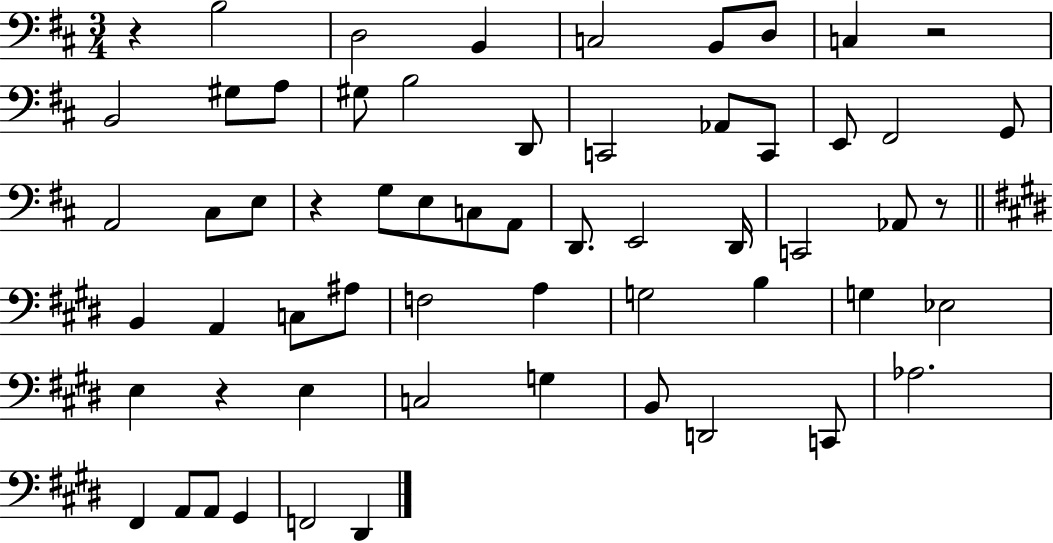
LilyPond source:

{
  \clef bass
  \numericTimeSignature
  \time 3/4
  \key d \major
  r4 b2 | d2 b,4 | c2 b,8 d8 | c4 r2 | \break b,2 gis8 a8 | gis8 b2 d,8 | c,2 aes,8 c,8 | e,8 fis,2 g,8 | \break a,2 cis8 e8 | r4 g8 e8 c8 a,8 | d,8. e,2 d,16 | c,2 aes,8 r8 | \break \bar "||" \break \key e \major b,4 a,4 c8 ais8 | f2 a4 | g2 b4 | g4 ees2 | \break e4 r4 e4 | c2 g4 | b,8 d,2 c,8 | aes2. | \break fis,4 a,8 a,8 gis,4 | f,2 dis,4 | \bar "|."
}